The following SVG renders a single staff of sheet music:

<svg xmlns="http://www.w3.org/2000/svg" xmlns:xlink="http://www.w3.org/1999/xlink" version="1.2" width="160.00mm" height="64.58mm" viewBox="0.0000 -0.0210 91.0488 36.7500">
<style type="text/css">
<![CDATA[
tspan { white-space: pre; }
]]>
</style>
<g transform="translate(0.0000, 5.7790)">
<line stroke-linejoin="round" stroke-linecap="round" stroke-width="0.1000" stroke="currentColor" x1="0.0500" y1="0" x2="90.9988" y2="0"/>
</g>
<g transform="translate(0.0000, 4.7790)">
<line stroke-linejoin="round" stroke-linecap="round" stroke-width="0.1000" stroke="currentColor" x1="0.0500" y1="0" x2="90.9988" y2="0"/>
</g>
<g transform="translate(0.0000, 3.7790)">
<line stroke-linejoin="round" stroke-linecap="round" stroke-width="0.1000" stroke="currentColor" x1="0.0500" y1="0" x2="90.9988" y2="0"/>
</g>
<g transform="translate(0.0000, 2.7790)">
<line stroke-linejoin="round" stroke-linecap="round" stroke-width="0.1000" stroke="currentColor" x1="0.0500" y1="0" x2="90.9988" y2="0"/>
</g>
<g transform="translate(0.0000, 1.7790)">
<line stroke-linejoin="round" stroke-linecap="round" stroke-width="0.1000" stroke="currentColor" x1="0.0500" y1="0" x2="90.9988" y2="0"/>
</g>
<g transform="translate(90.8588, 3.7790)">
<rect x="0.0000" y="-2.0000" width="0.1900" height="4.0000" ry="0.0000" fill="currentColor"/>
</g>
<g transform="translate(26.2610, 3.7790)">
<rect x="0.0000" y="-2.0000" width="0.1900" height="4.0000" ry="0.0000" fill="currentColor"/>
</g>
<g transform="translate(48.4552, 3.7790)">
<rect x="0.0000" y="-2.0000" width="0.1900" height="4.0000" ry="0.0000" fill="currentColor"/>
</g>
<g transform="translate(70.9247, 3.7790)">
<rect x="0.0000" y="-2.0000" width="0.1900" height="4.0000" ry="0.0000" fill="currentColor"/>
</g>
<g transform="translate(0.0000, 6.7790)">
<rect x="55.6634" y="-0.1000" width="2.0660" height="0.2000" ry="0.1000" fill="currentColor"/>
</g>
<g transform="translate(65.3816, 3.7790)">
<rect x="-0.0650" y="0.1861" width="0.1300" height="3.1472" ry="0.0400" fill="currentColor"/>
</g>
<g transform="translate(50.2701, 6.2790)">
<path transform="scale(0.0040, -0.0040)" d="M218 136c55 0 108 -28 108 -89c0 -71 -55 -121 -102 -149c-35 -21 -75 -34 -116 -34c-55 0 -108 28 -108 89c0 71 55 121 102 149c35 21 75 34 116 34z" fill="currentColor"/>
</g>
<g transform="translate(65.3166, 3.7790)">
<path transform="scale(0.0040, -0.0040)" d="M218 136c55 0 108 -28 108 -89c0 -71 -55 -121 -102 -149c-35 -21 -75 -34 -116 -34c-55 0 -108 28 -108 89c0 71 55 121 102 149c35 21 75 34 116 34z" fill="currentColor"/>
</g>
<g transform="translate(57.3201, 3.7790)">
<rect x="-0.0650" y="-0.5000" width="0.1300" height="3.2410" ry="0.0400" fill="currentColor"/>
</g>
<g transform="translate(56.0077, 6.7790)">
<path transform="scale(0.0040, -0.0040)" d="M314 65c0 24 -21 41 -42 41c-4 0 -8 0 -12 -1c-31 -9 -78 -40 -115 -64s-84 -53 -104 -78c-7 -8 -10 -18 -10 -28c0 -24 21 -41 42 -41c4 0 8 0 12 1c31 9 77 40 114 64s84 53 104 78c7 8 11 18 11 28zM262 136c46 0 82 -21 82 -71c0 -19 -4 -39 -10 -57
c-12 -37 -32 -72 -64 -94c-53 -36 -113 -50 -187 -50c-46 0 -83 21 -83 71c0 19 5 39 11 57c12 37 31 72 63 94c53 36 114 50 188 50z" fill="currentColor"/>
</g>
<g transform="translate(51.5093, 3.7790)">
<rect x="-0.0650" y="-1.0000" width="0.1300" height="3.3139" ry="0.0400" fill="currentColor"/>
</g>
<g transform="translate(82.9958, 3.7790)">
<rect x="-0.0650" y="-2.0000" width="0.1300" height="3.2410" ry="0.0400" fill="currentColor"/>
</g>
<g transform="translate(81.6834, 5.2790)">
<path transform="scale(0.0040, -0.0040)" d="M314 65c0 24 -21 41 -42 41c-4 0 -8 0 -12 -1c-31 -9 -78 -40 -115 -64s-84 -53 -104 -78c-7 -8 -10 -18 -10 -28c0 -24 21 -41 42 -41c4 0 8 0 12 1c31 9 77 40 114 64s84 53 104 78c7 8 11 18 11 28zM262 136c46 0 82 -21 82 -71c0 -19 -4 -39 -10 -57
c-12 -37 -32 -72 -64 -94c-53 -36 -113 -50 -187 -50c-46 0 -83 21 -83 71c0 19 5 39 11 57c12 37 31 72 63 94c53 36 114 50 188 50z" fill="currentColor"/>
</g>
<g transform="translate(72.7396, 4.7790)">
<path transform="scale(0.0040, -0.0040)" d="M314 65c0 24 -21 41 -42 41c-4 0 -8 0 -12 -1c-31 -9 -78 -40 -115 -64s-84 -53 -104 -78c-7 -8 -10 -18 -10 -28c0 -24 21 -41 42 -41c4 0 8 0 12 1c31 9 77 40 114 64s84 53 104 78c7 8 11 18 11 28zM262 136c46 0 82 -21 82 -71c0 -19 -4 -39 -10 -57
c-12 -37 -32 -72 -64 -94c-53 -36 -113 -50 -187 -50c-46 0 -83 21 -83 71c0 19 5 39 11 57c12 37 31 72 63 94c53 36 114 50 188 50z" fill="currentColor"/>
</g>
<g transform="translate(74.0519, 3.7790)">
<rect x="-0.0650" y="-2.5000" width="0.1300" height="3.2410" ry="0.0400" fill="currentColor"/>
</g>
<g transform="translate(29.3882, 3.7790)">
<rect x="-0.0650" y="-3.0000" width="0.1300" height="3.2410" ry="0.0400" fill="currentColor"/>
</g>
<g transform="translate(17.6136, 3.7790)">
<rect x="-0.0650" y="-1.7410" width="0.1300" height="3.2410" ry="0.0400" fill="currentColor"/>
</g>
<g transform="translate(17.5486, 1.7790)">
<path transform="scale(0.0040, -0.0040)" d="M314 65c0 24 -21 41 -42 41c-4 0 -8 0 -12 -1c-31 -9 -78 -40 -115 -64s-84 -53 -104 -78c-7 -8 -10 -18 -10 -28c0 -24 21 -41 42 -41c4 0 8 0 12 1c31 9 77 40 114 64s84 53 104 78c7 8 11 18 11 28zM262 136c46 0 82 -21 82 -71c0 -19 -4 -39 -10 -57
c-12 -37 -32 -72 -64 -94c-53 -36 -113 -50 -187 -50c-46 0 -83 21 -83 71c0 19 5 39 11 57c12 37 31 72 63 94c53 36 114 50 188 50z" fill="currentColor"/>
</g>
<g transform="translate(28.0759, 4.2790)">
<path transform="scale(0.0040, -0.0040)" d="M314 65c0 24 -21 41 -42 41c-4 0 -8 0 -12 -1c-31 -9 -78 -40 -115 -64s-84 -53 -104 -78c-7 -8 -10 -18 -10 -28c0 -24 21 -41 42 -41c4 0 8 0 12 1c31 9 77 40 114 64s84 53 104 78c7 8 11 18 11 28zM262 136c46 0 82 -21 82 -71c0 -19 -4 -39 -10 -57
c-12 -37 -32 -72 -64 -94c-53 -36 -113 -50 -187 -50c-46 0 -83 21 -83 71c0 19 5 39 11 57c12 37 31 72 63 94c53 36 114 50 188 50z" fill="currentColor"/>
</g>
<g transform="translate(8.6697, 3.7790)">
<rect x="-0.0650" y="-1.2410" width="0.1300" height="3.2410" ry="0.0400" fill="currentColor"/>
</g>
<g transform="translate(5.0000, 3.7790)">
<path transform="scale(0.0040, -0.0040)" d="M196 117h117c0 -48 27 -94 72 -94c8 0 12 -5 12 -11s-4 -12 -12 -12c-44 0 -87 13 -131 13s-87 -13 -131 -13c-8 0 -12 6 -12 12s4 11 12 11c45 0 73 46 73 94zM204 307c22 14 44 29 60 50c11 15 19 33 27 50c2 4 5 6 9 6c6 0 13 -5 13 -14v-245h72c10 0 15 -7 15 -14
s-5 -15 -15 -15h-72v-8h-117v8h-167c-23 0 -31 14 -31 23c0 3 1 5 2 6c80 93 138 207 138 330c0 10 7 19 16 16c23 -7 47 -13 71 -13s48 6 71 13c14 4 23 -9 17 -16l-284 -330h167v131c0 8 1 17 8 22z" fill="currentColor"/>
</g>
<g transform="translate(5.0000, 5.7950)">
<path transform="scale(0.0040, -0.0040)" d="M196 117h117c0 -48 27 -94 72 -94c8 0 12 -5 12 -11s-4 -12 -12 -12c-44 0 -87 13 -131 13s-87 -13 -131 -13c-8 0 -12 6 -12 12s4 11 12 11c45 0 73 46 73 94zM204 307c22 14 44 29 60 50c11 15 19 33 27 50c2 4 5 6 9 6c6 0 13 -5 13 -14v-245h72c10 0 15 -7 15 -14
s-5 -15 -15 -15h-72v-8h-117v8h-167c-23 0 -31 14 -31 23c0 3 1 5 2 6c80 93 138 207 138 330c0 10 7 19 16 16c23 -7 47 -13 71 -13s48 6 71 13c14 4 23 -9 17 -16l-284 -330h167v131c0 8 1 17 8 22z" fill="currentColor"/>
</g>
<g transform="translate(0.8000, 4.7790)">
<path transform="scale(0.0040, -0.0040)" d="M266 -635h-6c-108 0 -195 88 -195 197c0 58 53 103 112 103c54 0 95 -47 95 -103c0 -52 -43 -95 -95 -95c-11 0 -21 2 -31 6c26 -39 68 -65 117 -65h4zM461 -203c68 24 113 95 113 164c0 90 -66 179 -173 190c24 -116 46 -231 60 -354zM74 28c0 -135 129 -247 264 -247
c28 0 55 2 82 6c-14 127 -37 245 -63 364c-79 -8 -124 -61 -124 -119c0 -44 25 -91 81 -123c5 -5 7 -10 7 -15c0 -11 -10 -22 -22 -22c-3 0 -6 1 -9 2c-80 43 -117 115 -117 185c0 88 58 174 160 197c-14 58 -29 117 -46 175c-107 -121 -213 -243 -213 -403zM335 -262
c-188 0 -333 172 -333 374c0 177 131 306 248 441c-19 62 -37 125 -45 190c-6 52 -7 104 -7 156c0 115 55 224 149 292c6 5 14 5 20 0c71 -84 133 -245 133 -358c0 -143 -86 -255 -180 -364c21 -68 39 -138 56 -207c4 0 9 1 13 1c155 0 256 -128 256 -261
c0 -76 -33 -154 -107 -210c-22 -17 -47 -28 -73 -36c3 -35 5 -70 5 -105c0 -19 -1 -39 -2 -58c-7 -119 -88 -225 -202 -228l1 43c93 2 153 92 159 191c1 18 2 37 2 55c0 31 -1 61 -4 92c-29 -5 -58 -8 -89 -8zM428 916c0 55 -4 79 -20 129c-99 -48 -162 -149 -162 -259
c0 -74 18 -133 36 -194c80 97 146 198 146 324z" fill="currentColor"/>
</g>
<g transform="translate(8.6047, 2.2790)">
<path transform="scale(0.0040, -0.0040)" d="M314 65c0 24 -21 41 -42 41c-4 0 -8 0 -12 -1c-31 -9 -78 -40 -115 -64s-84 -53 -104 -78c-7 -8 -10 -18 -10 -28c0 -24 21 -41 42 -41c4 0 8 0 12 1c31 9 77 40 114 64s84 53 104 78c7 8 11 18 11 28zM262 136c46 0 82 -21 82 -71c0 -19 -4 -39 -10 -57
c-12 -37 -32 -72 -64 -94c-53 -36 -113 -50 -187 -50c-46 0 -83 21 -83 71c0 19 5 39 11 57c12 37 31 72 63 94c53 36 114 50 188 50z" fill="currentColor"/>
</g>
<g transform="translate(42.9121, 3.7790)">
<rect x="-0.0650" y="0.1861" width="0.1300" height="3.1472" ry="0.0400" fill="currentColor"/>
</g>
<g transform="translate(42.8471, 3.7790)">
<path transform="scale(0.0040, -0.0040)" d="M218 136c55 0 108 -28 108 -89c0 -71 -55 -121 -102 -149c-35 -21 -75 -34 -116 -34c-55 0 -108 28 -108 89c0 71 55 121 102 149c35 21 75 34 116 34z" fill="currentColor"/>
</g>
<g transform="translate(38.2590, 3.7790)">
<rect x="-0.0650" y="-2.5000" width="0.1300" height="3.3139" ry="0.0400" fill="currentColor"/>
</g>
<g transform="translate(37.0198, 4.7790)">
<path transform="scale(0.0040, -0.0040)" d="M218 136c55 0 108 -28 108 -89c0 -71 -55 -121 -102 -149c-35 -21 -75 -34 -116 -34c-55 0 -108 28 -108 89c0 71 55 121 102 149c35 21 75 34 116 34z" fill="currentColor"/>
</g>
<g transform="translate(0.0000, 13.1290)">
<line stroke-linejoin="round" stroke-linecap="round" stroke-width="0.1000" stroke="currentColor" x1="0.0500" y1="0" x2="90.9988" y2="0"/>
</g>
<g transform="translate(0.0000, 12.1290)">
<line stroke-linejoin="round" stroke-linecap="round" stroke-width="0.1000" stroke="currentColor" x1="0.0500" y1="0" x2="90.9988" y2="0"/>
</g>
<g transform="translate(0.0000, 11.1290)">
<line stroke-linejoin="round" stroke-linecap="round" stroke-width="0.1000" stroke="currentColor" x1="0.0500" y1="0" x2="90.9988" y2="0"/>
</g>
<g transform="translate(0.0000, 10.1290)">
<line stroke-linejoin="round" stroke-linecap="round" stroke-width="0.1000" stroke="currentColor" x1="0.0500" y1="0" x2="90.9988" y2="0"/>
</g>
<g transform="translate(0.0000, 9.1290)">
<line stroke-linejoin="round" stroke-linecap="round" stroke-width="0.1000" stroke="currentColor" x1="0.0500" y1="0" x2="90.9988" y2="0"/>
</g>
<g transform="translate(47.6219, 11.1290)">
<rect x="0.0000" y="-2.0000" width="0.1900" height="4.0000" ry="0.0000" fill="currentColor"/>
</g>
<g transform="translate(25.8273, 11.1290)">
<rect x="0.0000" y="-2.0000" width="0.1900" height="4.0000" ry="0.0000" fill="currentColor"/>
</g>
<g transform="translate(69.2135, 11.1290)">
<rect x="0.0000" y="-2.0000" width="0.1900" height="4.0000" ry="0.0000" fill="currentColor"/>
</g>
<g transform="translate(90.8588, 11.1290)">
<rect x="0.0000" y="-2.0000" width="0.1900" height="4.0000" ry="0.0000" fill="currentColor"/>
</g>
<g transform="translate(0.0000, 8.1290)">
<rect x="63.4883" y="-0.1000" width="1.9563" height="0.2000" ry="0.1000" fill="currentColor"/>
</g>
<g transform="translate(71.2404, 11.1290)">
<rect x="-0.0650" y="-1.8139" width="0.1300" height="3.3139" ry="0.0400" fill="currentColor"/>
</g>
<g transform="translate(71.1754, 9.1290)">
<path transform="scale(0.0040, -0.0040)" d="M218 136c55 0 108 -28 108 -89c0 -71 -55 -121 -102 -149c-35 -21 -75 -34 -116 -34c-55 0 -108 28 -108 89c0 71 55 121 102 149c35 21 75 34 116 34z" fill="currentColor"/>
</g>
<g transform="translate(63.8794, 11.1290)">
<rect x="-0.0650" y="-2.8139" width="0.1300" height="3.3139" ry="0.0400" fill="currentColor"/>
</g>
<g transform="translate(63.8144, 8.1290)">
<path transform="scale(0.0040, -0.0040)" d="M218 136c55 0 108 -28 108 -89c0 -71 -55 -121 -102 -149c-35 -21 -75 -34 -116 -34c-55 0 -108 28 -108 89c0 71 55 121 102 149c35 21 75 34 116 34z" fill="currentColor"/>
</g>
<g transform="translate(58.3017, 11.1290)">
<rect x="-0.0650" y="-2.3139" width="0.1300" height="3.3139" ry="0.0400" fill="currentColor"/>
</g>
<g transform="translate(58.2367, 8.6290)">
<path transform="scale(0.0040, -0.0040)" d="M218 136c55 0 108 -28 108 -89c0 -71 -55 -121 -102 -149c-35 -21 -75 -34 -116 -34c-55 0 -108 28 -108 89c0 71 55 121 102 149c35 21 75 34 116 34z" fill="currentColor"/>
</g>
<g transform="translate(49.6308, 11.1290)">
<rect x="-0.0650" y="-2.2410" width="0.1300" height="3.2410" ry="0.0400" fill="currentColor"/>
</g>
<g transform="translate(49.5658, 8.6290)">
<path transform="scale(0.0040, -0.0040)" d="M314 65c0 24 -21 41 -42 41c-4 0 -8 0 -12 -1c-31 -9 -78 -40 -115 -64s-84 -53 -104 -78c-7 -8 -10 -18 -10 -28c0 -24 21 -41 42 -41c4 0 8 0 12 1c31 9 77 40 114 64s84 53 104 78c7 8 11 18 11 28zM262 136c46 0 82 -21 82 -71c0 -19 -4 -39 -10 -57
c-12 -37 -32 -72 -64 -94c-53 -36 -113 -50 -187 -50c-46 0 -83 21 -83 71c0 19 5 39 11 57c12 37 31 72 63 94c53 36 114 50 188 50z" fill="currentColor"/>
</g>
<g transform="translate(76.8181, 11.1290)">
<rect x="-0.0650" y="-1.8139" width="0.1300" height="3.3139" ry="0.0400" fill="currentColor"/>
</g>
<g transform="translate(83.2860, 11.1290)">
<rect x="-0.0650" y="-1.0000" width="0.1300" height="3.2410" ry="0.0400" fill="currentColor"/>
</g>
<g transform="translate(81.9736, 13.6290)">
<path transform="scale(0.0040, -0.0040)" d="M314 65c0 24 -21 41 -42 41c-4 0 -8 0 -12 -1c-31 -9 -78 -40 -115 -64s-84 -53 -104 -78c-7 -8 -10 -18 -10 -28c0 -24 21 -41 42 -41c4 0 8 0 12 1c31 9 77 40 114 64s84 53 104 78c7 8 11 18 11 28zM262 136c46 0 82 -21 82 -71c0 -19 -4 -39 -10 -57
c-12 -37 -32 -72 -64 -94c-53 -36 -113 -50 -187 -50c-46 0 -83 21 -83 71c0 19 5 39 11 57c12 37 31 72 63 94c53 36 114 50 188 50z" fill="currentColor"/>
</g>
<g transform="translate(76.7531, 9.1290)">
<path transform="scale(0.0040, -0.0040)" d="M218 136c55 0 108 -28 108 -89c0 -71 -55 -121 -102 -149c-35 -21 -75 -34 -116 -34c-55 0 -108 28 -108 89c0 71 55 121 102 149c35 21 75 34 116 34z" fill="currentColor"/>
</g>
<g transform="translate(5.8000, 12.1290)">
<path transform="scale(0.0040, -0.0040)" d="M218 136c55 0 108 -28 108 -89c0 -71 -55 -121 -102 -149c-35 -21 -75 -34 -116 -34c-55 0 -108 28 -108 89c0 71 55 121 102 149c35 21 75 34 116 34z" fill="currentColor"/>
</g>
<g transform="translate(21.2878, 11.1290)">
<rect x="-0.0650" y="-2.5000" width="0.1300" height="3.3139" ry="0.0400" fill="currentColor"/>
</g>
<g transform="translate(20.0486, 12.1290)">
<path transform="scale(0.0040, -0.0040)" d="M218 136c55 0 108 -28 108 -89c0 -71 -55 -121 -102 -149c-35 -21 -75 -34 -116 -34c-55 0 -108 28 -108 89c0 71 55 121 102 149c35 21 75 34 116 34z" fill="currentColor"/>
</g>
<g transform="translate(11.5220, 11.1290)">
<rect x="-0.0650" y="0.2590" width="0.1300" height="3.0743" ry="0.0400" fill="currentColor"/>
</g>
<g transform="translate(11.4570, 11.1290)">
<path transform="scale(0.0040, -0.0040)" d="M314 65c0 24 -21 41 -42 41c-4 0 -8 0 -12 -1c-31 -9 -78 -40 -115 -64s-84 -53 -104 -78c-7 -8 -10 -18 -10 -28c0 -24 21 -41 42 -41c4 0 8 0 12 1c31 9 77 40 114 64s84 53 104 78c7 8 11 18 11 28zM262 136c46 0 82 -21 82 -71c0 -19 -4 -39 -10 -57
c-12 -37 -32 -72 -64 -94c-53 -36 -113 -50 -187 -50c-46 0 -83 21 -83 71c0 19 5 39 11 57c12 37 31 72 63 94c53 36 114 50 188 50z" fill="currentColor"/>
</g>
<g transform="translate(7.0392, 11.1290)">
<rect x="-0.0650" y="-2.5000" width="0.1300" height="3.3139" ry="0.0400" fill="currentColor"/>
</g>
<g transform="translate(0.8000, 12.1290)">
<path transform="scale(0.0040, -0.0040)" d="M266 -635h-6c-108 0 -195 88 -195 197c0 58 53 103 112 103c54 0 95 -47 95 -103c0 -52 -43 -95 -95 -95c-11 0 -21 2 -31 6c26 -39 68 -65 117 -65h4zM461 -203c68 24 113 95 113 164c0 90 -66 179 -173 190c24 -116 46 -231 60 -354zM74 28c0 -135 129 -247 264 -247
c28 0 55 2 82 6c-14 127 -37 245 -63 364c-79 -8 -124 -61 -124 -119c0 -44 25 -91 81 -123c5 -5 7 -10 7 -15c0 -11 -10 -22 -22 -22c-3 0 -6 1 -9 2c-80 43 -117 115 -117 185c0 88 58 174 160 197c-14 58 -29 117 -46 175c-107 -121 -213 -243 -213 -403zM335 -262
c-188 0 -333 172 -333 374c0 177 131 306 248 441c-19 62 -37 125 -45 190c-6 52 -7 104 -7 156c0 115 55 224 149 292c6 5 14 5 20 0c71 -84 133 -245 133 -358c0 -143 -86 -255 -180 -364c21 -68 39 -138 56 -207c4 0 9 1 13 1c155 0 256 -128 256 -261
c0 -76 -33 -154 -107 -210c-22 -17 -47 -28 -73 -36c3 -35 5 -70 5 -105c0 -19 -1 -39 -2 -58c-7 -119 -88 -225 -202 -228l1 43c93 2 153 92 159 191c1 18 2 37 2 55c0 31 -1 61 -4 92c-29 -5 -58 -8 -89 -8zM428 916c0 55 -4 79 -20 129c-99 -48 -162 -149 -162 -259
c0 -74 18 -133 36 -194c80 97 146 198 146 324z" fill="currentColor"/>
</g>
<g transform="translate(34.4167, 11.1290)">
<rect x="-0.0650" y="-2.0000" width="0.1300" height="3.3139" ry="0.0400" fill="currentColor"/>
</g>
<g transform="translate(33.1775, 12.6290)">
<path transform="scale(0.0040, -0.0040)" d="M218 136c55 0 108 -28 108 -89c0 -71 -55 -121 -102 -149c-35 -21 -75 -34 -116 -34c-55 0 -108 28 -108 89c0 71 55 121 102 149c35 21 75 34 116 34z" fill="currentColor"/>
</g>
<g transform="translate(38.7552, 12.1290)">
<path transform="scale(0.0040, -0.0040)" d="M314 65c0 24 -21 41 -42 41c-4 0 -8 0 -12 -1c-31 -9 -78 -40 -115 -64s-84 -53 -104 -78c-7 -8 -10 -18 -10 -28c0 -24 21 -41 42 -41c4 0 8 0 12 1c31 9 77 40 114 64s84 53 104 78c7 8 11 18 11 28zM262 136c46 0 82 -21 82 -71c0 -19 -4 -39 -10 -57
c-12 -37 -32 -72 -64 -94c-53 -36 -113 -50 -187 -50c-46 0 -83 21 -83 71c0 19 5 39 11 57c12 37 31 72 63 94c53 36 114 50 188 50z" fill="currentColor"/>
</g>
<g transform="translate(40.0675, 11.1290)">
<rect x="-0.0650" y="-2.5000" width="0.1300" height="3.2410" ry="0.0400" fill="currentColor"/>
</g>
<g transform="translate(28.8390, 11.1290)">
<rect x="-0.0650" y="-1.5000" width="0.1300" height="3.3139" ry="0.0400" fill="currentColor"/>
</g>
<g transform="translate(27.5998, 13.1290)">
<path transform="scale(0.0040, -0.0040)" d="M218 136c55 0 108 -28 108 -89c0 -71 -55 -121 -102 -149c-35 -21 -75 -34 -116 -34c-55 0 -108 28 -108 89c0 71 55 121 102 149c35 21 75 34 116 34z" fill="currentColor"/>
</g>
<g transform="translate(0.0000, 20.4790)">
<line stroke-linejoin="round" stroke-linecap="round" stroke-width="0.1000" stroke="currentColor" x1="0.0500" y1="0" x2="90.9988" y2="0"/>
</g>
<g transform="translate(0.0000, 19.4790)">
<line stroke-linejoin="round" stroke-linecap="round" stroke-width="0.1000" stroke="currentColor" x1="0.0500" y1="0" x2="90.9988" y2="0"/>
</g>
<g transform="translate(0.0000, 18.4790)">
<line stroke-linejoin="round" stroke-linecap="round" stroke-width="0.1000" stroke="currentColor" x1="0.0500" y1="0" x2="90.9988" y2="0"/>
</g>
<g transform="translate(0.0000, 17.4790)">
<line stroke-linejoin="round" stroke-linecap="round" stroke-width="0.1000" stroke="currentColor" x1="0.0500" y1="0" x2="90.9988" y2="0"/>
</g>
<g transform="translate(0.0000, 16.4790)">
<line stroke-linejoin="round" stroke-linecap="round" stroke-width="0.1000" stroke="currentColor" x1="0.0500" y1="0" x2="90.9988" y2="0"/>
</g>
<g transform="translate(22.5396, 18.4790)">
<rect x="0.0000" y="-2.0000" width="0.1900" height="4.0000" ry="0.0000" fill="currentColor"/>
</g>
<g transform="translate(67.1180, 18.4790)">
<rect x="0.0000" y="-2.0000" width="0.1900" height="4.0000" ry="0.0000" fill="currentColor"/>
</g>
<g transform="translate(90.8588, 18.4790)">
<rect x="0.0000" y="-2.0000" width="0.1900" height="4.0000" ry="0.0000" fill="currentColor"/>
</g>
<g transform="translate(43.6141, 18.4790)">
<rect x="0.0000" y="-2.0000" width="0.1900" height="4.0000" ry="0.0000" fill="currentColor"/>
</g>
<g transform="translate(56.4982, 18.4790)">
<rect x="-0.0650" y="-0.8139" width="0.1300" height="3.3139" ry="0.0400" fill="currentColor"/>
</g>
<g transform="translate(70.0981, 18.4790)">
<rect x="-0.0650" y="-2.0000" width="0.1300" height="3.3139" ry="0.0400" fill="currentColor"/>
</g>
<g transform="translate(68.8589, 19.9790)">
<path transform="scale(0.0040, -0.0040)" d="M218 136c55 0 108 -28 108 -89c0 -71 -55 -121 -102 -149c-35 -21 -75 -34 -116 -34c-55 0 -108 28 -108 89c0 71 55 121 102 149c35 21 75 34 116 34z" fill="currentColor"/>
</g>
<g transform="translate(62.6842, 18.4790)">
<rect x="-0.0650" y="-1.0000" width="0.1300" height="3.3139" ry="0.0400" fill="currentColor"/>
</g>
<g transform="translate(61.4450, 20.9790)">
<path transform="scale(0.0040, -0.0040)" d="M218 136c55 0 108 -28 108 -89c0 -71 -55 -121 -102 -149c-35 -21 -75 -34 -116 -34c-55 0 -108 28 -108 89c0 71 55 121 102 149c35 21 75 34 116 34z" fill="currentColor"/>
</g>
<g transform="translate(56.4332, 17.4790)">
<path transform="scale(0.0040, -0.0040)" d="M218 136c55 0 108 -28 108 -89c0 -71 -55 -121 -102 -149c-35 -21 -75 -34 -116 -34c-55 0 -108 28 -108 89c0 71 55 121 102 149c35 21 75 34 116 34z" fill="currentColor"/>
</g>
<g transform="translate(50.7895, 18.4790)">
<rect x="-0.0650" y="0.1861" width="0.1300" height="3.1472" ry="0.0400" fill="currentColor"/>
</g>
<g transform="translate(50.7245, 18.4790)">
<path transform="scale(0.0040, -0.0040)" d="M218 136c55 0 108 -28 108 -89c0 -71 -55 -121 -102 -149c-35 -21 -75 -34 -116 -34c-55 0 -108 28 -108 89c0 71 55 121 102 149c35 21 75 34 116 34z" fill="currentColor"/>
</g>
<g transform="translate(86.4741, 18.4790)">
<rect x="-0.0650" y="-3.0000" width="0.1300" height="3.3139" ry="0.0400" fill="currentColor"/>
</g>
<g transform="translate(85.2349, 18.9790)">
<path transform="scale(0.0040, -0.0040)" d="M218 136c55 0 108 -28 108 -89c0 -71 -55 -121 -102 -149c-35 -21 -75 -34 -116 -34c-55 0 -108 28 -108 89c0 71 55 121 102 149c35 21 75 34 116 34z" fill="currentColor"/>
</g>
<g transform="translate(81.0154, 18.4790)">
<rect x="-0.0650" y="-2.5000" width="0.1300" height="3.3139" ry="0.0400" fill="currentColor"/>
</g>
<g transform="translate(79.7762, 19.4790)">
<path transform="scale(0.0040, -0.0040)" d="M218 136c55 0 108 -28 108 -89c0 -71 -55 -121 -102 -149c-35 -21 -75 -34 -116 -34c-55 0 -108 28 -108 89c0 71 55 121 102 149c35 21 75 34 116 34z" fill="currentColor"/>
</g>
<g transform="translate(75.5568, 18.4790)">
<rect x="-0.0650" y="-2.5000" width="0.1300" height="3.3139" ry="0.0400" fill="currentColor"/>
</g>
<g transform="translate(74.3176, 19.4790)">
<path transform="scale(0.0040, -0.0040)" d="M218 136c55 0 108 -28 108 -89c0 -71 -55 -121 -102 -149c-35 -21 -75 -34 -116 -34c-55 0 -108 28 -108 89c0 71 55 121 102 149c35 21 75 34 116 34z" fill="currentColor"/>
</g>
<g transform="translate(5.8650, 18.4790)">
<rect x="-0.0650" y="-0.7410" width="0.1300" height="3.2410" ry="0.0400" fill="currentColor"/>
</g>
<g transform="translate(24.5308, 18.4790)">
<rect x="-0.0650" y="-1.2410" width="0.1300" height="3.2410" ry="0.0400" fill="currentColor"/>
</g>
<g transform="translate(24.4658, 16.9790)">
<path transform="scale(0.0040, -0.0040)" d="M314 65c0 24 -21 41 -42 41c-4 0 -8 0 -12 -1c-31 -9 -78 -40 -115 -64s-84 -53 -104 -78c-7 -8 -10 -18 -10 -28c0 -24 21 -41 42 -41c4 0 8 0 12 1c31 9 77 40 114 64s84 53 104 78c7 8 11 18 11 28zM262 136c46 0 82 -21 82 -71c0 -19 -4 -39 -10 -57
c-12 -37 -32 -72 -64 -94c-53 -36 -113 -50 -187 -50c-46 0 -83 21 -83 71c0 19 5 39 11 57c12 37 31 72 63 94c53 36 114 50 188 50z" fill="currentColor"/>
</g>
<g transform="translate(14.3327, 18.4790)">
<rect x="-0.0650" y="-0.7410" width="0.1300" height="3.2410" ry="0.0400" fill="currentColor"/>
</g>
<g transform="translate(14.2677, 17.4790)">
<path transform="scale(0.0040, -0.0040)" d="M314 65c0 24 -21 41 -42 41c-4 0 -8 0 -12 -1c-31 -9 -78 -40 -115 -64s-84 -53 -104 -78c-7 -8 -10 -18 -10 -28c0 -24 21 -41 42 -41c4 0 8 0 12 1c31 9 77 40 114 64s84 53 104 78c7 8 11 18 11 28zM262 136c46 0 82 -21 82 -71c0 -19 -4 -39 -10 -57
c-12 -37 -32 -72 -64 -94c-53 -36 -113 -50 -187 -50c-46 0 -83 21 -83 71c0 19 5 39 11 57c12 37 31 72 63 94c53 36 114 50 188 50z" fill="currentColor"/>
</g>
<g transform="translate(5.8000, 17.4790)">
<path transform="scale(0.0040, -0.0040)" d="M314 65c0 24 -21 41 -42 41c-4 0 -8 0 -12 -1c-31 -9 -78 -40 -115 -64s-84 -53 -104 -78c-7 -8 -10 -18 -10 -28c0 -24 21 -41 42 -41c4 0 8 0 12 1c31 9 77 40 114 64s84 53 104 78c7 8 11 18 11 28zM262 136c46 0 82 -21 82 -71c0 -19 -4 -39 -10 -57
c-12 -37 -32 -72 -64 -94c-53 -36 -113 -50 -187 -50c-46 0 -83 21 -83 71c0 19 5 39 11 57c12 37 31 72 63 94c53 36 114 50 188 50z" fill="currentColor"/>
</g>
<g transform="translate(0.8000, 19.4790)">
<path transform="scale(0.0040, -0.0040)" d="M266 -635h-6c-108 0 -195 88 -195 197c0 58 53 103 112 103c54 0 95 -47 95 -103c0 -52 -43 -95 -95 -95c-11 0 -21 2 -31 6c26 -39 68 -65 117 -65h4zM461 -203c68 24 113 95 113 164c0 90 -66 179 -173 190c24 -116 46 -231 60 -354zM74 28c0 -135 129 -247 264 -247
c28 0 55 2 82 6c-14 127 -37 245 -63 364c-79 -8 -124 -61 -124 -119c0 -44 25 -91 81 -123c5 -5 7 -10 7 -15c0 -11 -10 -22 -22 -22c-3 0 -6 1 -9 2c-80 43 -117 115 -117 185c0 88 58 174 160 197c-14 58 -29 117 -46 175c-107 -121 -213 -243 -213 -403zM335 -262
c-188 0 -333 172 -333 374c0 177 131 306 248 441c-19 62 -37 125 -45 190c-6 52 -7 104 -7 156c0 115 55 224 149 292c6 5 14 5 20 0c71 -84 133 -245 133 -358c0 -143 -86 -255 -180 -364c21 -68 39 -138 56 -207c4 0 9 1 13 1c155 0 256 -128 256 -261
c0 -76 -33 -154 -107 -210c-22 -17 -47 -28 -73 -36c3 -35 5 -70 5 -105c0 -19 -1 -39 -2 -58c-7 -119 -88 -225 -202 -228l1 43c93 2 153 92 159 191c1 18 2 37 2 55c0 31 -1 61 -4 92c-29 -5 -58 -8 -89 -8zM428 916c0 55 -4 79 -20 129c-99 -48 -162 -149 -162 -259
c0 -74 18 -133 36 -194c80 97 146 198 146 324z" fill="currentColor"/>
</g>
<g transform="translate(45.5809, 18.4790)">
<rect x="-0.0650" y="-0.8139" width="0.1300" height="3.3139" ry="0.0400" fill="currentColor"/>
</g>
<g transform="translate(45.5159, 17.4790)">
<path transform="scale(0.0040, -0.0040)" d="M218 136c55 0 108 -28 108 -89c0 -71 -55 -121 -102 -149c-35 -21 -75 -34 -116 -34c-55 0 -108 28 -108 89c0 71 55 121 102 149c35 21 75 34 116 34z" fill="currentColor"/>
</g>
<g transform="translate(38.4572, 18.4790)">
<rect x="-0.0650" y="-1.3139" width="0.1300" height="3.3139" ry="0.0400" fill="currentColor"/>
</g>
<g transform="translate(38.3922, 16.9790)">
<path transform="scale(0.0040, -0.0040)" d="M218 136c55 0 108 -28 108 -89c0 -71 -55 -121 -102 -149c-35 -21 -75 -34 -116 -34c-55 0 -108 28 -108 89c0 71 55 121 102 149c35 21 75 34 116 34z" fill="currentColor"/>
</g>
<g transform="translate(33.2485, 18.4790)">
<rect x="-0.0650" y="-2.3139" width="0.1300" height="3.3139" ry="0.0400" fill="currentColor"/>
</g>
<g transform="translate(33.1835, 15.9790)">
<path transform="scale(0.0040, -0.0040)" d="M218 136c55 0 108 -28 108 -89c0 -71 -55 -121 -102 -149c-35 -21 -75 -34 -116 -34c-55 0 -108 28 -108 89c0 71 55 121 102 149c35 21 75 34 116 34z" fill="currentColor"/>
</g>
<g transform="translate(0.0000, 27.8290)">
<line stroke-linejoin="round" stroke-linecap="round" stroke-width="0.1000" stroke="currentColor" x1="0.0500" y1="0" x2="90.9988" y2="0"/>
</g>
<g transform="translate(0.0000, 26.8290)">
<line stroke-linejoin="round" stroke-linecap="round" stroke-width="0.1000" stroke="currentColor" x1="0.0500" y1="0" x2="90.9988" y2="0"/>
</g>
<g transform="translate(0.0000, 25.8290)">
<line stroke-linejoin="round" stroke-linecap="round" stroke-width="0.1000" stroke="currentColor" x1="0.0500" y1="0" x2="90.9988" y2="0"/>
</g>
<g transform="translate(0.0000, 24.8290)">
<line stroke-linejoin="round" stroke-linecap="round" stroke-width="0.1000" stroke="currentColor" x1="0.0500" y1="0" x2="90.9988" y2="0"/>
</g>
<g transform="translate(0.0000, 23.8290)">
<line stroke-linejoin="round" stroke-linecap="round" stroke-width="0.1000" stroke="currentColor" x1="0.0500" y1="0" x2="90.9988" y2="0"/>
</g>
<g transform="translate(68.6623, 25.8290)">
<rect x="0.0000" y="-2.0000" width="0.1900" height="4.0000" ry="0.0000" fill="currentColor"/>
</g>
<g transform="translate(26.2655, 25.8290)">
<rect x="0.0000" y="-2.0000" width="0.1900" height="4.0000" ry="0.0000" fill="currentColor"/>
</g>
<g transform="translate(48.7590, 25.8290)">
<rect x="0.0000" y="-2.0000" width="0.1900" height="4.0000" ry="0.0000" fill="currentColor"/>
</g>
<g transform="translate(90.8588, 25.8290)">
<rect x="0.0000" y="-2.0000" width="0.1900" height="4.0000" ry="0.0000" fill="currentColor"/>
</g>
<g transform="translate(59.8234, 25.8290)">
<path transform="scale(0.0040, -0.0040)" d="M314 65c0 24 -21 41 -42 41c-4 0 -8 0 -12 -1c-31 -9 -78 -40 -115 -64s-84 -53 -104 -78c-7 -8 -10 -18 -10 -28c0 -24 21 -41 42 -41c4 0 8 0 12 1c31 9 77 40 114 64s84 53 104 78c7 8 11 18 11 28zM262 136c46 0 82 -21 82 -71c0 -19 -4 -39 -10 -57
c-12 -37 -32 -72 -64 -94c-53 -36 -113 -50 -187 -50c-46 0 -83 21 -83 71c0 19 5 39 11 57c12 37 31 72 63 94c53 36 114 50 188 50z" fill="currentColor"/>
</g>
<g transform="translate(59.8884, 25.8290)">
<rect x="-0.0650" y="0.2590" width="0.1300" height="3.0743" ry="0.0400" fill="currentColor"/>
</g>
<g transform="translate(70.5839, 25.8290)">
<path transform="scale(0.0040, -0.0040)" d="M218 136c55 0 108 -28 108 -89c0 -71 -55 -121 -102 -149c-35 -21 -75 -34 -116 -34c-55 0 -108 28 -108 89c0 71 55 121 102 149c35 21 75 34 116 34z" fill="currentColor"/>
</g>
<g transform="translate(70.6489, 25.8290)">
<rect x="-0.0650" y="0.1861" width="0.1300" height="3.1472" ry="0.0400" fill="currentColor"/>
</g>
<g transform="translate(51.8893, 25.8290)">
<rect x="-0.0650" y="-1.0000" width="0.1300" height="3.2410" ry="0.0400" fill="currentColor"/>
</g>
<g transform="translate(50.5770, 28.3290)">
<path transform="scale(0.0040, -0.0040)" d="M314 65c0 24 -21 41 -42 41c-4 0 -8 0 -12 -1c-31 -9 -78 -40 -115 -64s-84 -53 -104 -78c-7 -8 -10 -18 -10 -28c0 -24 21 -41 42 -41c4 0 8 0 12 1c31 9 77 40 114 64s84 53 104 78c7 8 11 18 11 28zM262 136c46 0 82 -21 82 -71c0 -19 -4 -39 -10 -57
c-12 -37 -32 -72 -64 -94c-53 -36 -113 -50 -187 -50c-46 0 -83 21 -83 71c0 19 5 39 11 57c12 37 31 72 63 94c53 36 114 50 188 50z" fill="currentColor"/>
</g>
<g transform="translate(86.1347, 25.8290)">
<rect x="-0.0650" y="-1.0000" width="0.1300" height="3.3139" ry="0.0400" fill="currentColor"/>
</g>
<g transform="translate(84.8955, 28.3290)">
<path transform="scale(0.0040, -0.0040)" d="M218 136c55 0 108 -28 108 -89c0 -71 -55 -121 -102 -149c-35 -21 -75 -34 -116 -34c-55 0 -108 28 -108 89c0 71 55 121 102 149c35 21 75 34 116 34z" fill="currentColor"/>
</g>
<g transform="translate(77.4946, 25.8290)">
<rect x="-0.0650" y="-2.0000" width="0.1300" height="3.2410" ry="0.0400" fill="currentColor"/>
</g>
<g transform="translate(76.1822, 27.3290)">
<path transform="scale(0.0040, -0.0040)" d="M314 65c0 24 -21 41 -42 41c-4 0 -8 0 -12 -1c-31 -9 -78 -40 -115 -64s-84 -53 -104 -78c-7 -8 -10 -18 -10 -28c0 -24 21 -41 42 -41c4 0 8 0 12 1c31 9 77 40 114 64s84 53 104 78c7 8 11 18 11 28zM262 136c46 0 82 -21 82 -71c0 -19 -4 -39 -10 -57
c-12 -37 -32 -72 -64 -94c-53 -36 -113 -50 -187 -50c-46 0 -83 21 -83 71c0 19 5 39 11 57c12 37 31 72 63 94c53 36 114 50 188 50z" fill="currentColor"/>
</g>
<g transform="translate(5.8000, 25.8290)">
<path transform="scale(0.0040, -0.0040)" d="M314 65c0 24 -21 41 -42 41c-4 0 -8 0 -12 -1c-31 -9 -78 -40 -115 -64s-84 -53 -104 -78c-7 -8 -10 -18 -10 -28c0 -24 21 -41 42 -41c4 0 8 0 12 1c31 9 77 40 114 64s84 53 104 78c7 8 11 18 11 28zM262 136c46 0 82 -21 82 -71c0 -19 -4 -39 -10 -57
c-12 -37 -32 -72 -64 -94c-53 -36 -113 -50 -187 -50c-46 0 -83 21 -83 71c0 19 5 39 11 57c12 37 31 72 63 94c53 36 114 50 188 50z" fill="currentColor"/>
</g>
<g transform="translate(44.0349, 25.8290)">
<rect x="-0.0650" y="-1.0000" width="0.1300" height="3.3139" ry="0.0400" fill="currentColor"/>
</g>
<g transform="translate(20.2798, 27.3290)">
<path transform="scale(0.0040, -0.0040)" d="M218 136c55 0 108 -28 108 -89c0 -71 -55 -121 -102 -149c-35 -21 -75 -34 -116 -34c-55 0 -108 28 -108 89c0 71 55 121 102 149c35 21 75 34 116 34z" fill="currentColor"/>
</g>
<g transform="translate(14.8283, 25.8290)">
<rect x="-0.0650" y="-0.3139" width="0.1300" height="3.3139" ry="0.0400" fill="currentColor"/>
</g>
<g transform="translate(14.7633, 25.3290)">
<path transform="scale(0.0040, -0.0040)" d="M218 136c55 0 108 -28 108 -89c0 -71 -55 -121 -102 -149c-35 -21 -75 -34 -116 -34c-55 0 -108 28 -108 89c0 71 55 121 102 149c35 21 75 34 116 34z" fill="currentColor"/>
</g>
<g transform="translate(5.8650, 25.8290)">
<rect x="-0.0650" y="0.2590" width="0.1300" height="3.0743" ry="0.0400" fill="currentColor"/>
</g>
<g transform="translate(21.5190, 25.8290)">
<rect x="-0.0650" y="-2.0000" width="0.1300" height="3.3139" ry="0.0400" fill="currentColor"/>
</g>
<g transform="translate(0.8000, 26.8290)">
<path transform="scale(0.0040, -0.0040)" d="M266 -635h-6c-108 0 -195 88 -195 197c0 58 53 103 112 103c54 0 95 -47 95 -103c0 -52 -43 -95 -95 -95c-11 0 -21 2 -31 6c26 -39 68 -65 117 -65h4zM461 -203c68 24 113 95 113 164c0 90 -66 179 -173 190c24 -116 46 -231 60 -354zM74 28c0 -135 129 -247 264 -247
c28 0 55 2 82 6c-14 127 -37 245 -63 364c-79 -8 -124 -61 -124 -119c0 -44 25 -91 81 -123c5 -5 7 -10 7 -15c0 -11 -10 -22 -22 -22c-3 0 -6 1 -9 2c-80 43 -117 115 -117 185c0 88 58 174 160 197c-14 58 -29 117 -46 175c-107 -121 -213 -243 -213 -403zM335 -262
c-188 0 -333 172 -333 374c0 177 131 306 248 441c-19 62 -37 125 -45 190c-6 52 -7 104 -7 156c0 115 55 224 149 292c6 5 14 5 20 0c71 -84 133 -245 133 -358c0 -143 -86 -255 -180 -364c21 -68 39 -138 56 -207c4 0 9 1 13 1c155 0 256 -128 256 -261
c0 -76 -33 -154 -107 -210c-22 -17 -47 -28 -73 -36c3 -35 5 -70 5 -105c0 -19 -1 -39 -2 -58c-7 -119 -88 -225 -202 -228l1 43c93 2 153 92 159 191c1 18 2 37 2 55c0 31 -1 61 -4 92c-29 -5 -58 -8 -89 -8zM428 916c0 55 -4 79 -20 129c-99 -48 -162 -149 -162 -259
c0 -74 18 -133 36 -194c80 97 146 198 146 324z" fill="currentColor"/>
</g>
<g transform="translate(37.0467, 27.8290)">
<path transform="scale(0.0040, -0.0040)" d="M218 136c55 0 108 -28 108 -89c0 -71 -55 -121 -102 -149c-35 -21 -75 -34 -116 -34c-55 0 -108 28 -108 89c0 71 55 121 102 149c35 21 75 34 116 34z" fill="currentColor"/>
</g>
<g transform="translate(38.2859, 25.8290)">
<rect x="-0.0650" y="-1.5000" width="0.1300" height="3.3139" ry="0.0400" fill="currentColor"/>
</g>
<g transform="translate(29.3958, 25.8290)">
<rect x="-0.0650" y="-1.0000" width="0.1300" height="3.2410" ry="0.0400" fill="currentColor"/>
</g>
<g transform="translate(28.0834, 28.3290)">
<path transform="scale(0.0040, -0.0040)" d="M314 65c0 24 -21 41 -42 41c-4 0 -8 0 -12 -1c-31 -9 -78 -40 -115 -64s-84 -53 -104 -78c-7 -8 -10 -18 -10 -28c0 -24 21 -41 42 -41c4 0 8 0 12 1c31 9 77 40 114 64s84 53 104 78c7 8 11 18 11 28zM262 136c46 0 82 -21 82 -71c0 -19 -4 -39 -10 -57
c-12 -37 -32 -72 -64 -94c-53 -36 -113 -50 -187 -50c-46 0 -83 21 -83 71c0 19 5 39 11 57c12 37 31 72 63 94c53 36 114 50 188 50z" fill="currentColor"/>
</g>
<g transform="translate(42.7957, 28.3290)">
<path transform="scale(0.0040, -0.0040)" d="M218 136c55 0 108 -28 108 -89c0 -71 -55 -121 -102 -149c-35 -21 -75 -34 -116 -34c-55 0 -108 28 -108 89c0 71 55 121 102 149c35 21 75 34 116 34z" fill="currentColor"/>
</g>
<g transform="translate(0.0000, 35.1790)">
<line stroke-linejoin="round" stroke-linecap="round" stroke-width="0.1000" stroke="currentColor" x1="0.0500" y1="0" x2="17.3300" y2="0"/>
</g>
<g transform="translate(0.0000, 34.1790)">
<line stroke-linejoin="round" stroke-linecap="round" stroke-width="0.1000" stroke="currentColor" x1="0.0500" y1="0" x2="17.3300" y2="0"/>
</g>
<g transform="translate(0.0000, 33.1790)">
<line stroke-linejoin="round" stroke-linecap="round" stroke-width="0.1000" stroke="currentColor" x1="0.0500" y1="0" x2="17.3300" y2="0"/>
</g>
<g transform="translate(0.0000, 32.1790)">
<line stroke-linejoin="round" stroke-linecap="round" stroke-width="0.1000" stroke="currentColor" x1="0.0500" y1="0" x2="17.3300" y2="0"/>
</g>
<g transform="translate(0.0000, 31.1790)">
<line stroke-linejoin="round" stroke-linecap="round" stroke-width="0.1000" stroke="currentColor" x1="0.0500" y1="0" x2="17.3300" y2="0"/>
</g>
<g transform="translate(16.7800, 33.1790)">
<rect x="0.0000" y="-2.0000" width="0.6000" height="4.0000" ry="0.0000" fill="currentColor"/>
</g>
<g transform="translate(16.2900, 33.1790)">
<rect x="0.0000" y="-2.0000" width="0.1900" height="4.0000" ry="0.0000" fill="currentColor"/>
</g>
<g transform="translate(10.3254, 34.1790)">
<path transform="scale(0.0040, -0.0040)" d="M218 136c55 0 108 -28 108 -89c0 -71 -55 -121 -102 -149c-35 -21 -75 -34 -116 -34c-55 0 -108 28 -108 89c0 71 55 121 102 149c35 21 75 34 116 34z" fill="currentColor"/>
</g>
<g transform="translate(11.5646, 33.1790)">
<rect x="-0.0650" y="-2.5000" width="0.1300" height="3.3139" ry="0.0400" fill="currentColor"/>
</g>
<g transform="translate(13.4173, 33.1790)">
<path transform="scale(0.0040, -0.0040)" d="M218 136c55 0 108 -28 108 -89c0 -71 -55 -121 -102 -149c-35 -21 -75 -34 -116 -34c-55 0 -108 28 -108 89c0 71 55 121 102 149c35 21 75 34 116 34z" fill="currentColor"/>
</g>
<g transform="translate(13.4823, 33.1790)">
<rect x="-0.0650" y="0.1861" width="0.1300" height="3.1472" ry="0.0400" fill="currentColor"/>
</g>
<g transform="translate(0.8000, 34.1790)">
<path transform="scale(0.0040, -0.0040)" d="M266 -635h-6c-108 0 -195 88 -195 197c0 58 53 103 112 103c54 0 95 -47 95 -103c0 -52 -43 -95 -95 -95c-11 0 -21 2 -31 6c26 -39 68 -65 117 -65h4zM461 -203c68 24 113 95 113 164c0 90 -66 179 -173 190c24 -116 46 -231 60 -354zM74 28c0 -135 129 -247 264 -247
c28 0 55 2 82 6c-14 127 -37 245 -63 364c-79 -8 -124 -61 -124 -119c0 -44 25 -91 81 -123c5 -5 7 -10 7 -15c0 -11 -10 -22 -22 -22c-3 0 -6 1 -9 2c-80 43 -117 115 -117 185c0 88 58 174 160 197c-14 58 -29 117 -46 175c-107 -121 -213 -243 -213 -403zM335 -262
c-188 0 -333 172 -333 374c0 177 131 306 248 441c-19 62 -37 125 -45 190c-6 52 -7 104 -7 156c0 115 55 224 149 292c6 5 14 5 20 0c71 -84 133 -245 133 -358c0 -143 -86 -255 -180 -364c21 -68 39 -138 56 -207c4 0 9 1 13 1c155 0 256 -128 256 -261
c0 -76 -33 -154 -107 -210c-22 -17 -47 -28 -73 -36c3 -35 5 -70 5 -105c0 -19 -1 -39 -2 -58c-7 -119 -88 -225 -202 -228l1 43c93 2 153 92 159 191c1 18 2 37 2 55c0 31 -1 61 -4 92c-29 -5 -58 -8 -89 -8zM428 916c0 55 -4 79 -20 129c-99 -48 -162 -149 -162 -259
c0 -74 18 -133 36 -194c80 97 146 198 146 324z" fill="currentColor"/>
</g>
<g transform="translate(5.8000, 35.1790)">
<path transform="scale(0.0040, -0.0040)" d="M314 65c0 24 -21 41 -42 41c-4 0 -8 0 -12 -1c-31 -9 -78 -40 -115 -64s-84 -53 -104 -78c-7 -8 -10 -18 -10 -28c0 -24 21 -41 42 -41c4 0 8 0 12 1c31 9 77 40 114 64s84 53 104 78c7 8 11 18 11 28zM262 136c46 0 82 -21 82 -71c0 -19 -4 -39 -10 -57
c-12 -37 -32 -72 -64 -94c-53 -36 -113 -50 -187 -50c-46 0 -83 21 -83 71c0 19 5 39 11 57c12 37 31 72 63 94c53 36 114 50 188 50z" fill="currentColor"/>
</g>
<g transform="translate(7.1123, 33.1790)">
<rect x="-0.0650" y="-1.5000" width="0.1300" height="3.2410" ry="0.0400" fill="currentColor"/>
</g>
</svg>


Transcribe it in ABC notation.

X:1
T:
M:4/4
L:1/8
K:C
e4 f4 | A4 G2 B2 | D2 C4 B2 | G4 F4 |
G2 B4 G2 | E2 F2 G4 | g4 g2 a2 | f2 f2 D4 |
d4 d4 | e4 g2 e2 | d2 B2 d2 D2 | F2 G2 G2 A2 |
B4 c2 F2 | D4 E2 D2 | D4 B4 | B2 F4 D2 |
E4 G2 B2 |]